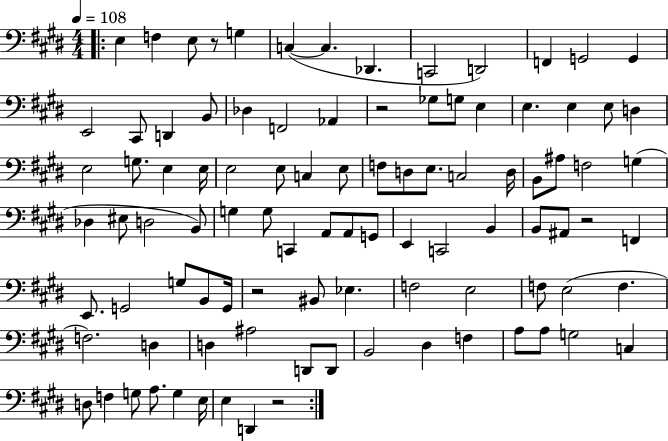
{
  \clef bass
  \numericTimeSignature
  \time 4/4
  \key e \major
  \tempo 4 = 108
  \repeat volta 2 { \bar ".|:" e4 f4 e8 r8 g4 | c4~( c4. des,4. | c,2 d,2) | f,4 g,2 g,4 | \break e,2 cis,8 d,4 b,8 | des4 f,2 aes,4 | r2 ges8 g8 e4 | e4. e4 e8 d4 | \break e2 g8. e4 e16 | e2 e8 c4 e8 | f8 d8 e8. c2 d16 | b,8 ais8 f2 g4( | \break des4 eis8 d2 b,8) | g4 g8 c,4 a,8 a,8 g,8 | e,4 c,2 b,4 | b,8 ais,8 r2 f,4 | \break e,8. g,2 g8 b,8 g,16 | r2 bis,8 ees4. | f2 e2 | f8 e2( f4. | \break f2.) d4 | d4 ais2 d,8 d,8 | b,2 dis4 f4 | a8 a8 g2 c4 | \break d8 f4 g8 a8. g4 e16 | e4 d,4 r2 | }
}